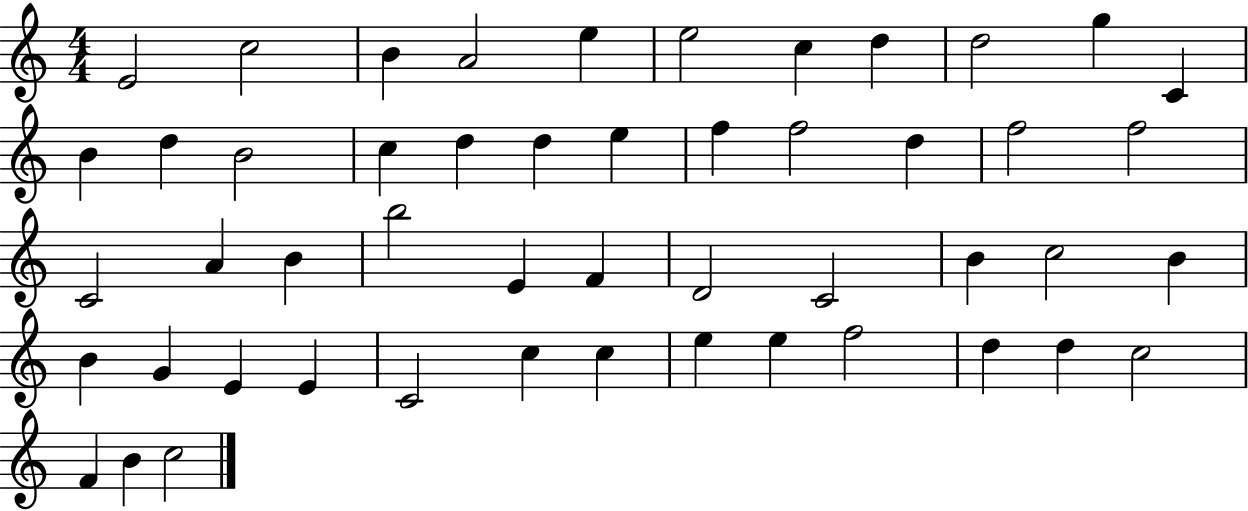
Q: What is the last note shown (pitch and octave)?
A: C5